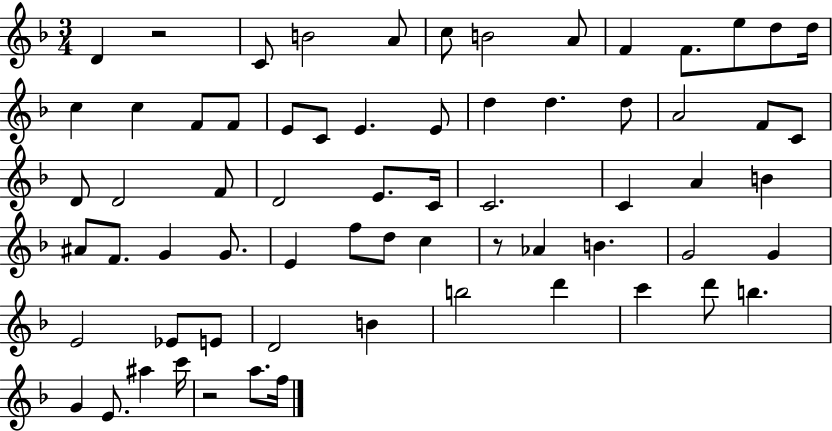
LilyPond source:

{
  \clef treble
  \numericTimeSignature
  \time 3/4
  \key f \major
  d'4 r2 | c'8 b'2 a'8 | c''8 b'2 a'8 | f'4 f'8. e''8 d''8 d''16 | \break c''4 c''4 f'8 f'8 | e'8 c'8 e'4. e'8 | d''4 d''4. d''8 | a'2 f'8 c'8 | \break d'8 d'2 f'8 | d'2 e'8. c'16 | c'2. | c'4 a'4 b'4 | \break ais'8 f'8. g'4 g'8. | e'4 f''8 d''8 c''4 | r8 aes'4 b'4. | g'2 g'4 | \break e'2 ees'8 e'8 | d'2 b'4 | b''2 d'''4 | c'''4 d'''8 b''4. | \break g'4 e'8. ais''4 c'''16 | r2 a''8. f''16 | \bar "|."
}